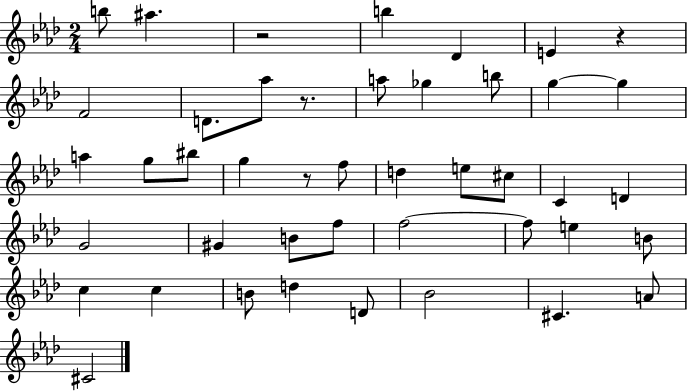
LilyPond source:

{
  \clef treble
  \numericTimeSignature
  \time 2/4
  \key aes \major
  b''8 ais''4. | r2 | b''4 des'4 | e'4 r4 | \break f'2 | d'8. aes''8 r8. | a''8 ges''4 b''8 | g''4~ g''4 | \break a''4 g''8 bis''8 | g''4 r8 f''8 | d''4 e''8 cis''8 | c'4 d'4 | \break g'2 | gis'4 b'8 f''8 | f''2~ | f''8 e''4 b'8 | \break c''4 c''4 | b'8 d''4 d'8 | bes'2 | cis'4. a'8 | \break cis'2 | \bar "|."
}